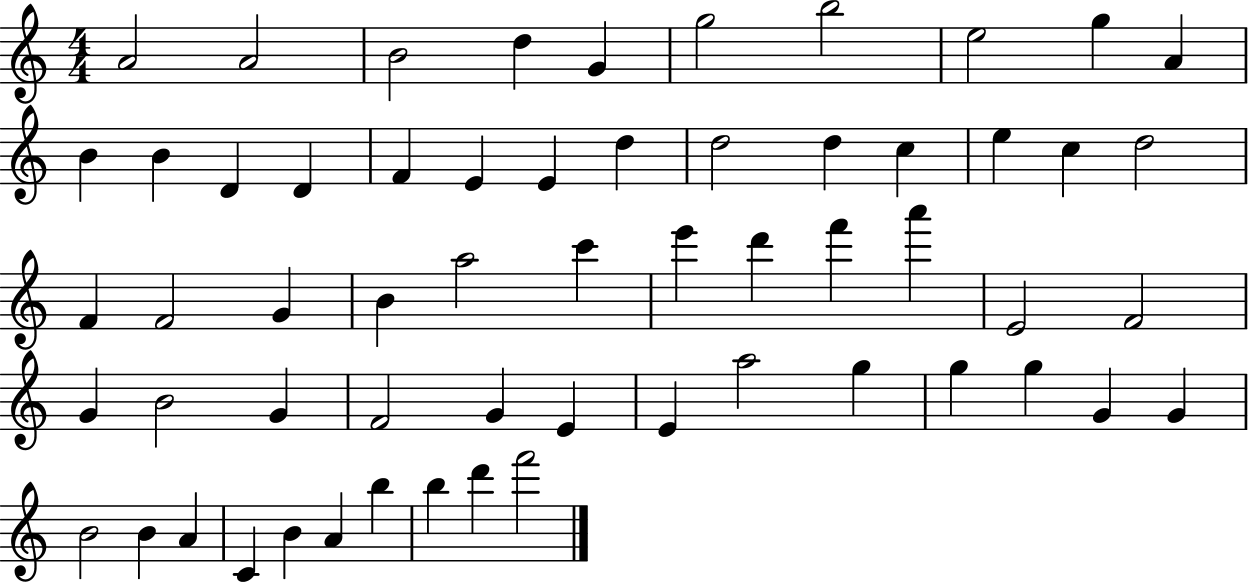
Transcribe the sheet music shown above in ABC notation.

X:1
T:
M:4/4
L:1/8
K:C
A4 A4 | B4 d2 G2 | g4 b4 | e4 g2 A2 |
B2 B2 D2 D2 | F2 E2 E2 d2 | d4 d2 c2 | e2 c2 d4 |
F2 F4 G2 | B2 a4 c'2 | e'2 d'2 f'2 a'2 | E4 F4 |
G2 B4 G2 | F4 G2 E2 | E2 a4 g2 | g2 g2 G2 G2 |
B4 B2 A2 | C2 B2 A2 b2 | b2 d'2 f'4 |]